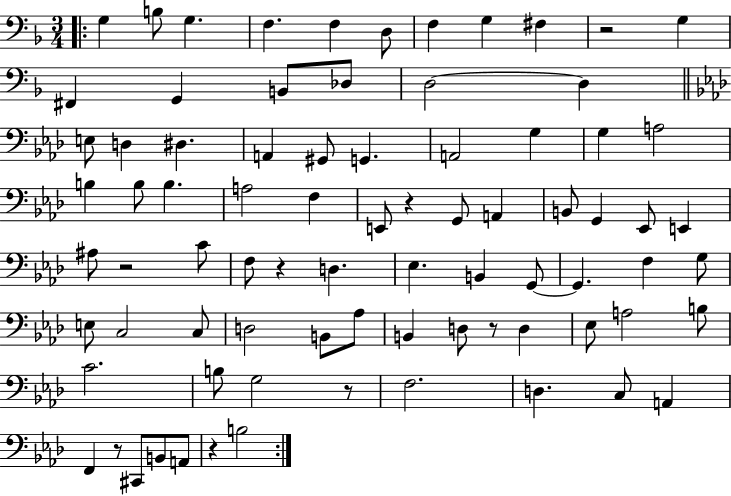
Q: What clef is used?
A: bass